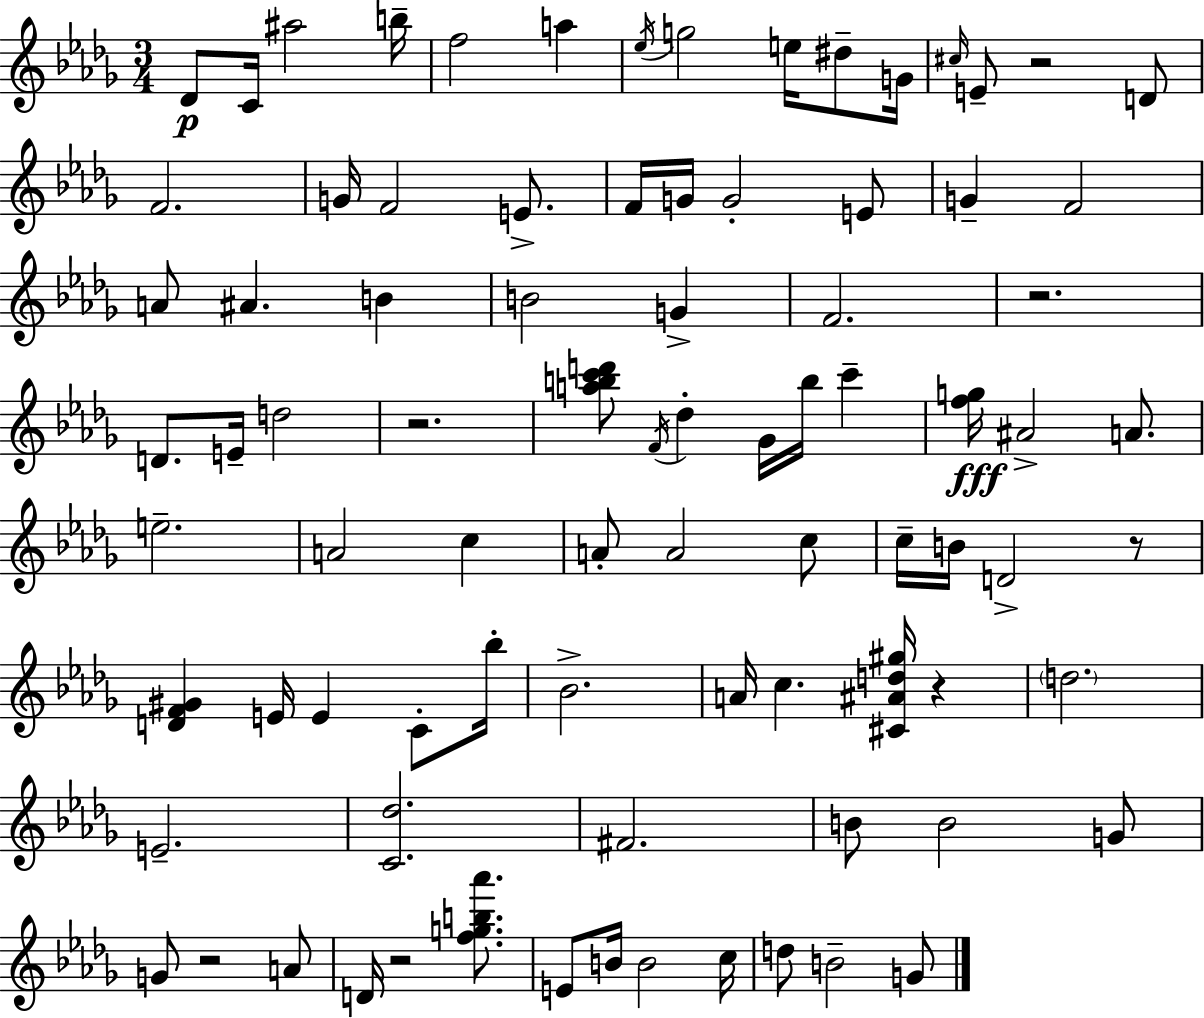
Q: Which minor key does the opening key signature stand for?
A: Bb minor